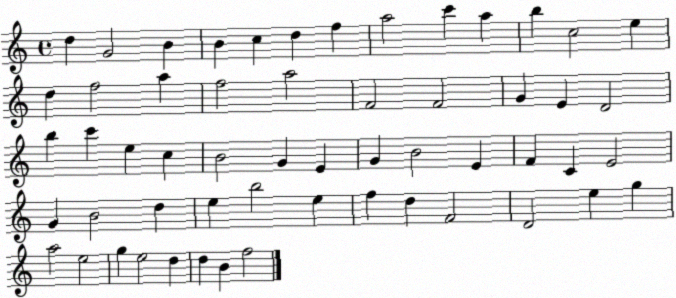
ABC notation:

X:1
T:
M:C
L:1/8
K:C
d2 G4 B2 | B2 c2 d2 f2 | a4 c'2 a2 | b2 c4 e2 |
d2 f4 a2 | f4 a4 | F4 F4 | G2 E2 D4 |
b2 c'2 e2 c2 | B4 G2 E2 | G2 B4 E2 | F2 C2 E4 |
G2 B4 d2 | e2 b4 e2 | f2 d2 F4 | D4 e2 g2 |
a4 e4 | g2 e4 d2 | d2 B2 f4 |]